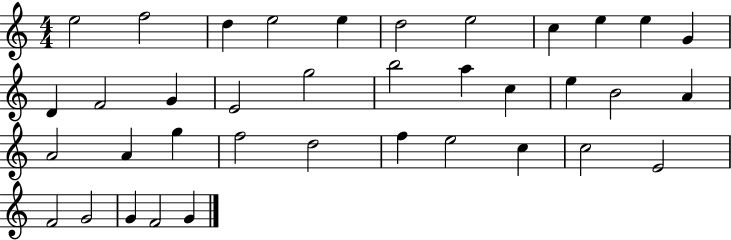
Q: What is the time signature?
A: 4/4